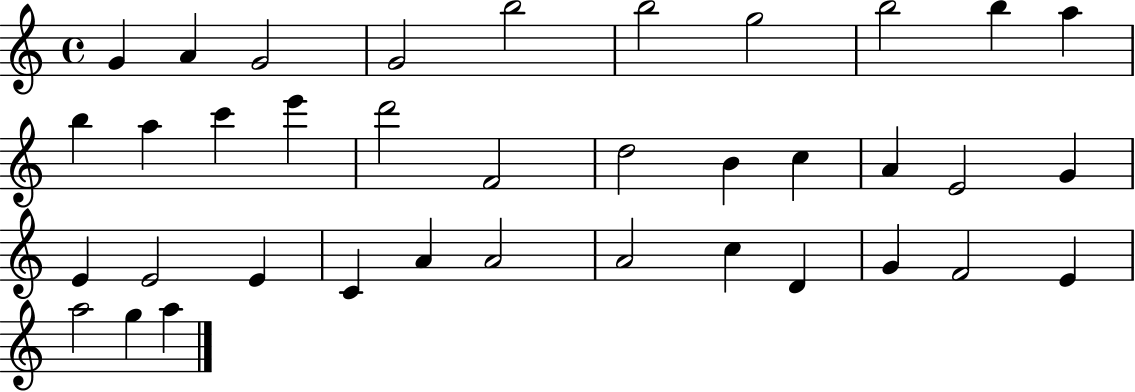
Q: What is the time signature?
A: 4/4